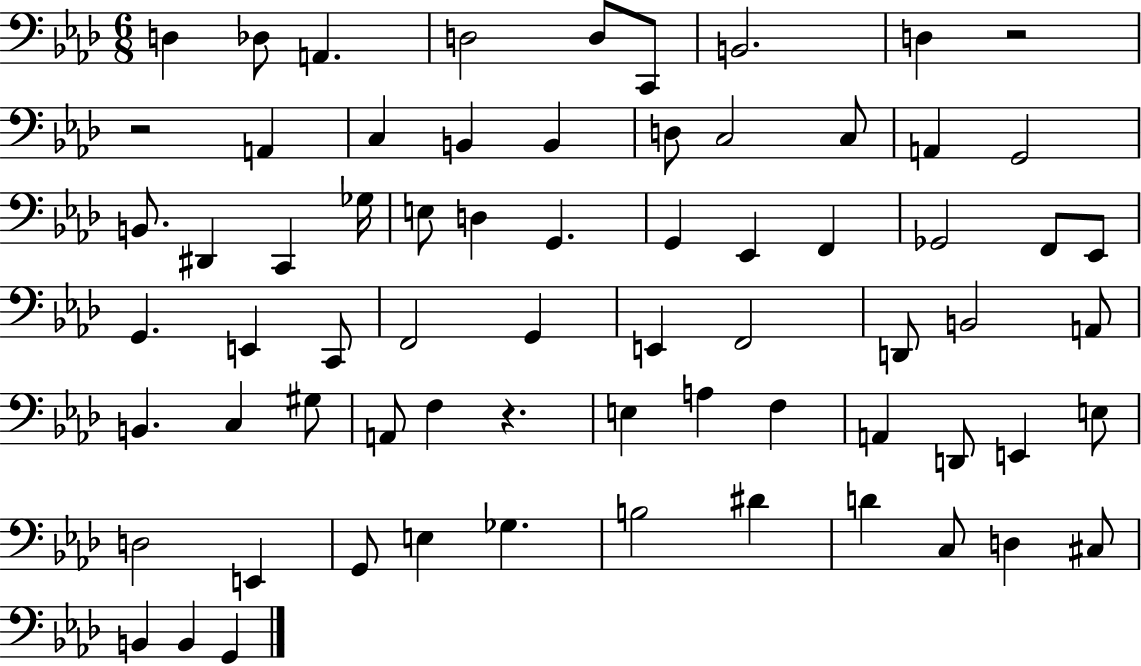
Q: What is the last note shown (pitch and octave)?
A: G2